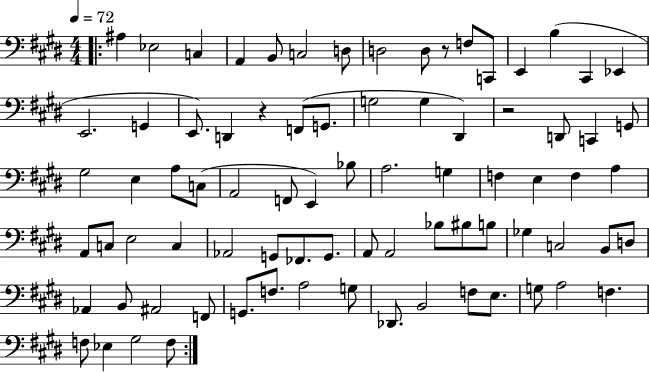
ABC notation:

X:1
T:
M:4/4
L:1/8
Q:1/4=72
K:E clef=bass
|: ^A,2 _E,4 =C,2 | A,,2 B,, =C,4 =D, | =D,4 =D, z =F, =C,, | E,,2 (B,2 C,,2 _E,,2 |
E,,6 =G,,2 | E,,3/2) =D,,2 z2 (=F,, =G,,3/2 | =G,4 =G,2 D,,2) | z4 =D,, =C,,2 =G,, |
G,4 E,2 A, (=C, | A,,4 =F,, E,,2) _B, | A,6 =G,2 | =F,2 E,2 =F,2 A,2 |
A,, =C, E,4 =C,2 | _A,,4 =G,, _F,,3/2 =G,,3/2 | A,, A,,4 _B, ^B, =B, | _G,2 =C,4 B,, =D, |
_A,,2 B,, ^A,,4 =F,, | =G,,3/2 =F,3/2 A,4 =G, | _D,,3/2 B,,4 =F, E,3/2 | =G, A,4 =F,3 |
=F, _E,2 G,4 =F, :|